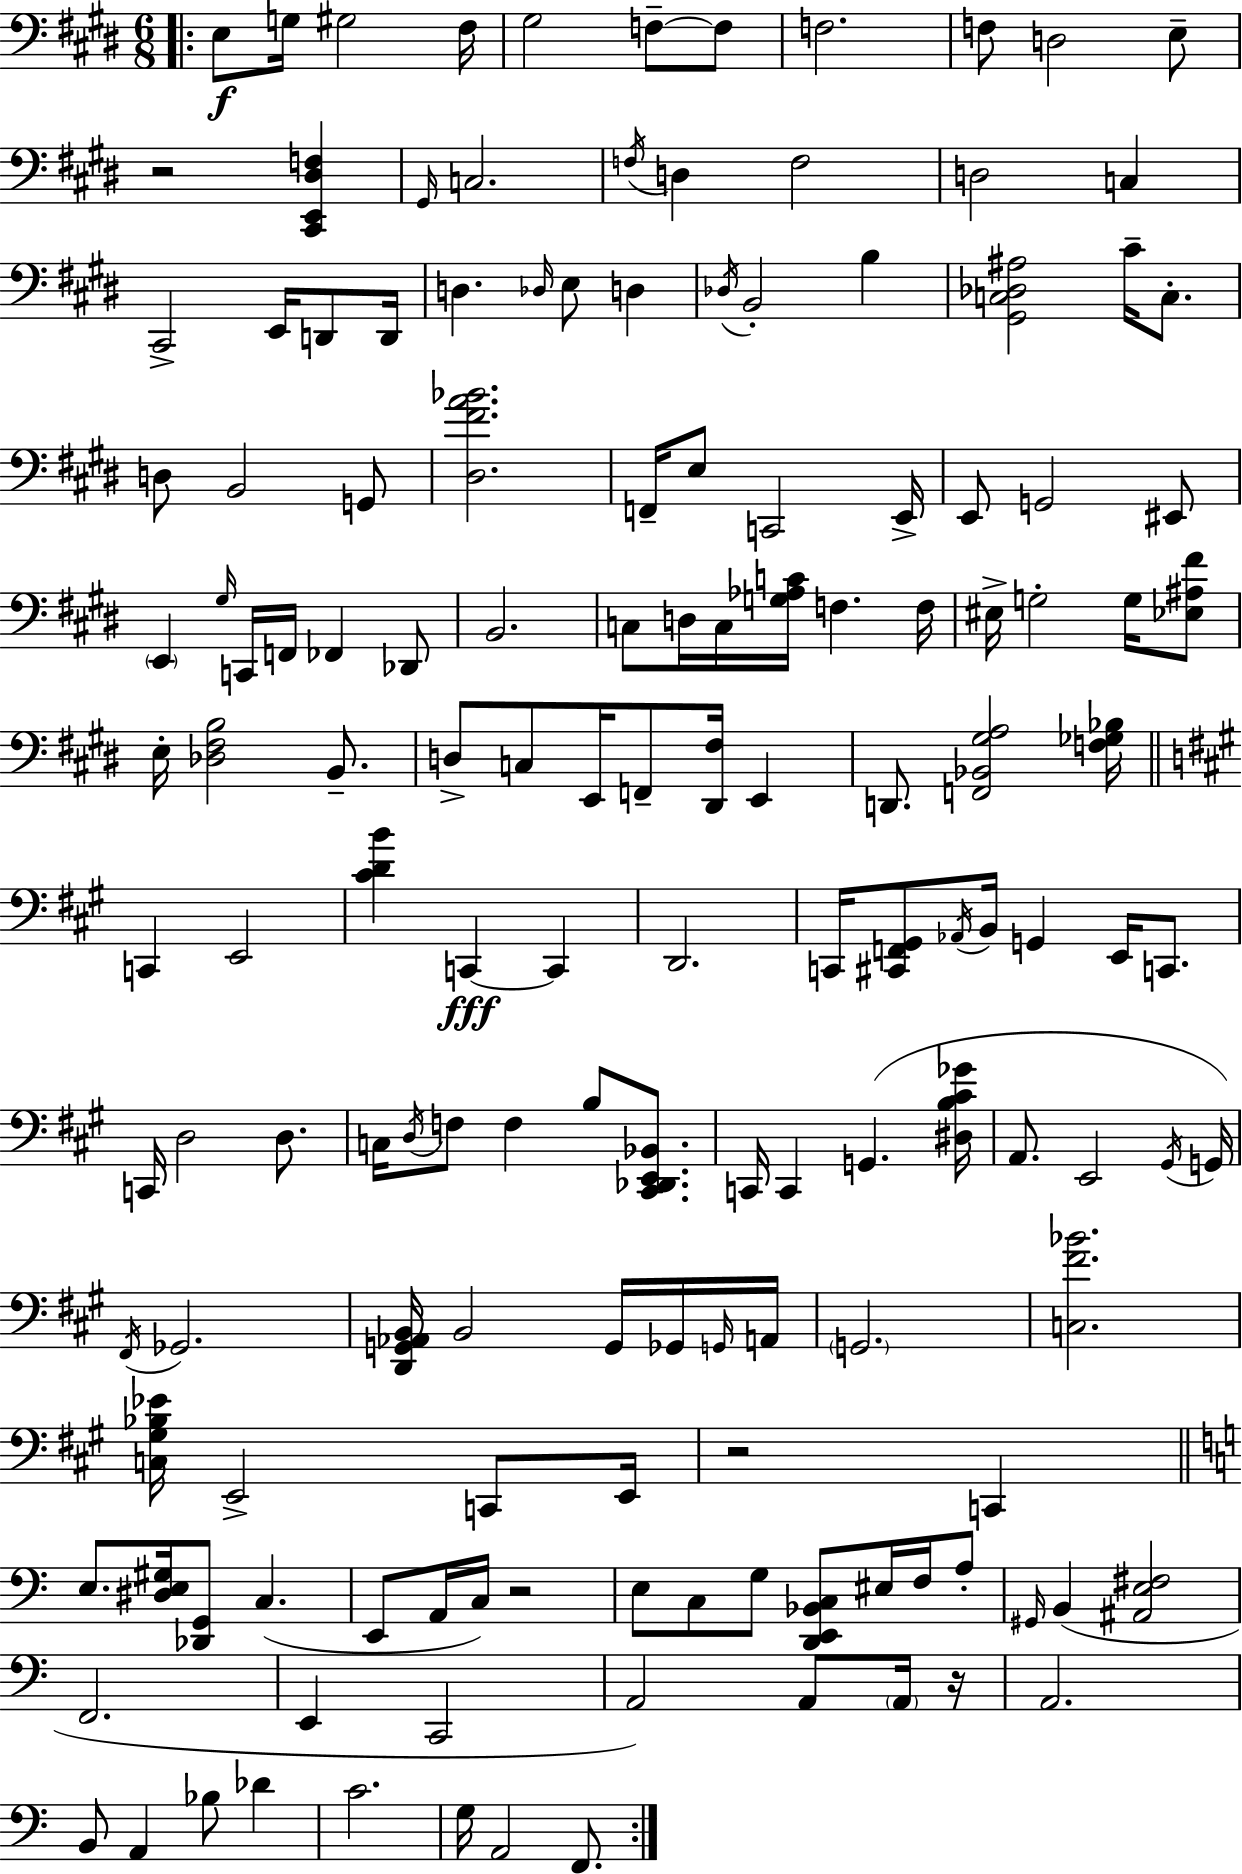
E3/e G3/s G#3/h F#3/s G#3/h F3/e F3/e F3/h. F3/e D3/h E3/e R/h [C#2,E2,D#3,F3]/q {G#2/s} C3/h. {F3/s} D3/q F3/h D3/h C3/q C#2/h E2/s D2/e D2/s D3/q. {Db3/s} E3/e D3/q {Db3/s} B2/h B3/q [G#2,C3,Db3,A#3]/h C#4/s C3/e. D3/e B2/h G2/e [D#3,F#4,A4,Bb4]/h. F2/s E3/e C2/h E2/s E2/e G2/h E#2/e E2/q {G#3/s} C2/s F2/s Fb2/q Db2/e B2/h. C3/e D3/s C3/s [G3,Ab3,C4]/s F3/q. F3/s E#3/s G3/h G3/s [Eb3,A#3,F#4]/e E3/s [Db3,F#3,B3]/h B2/e. D3/e C3/e E2/s F2/e [D#2,F#3]/s E2/q D2/e. [F2,Bb2,G#3,A3]/h [F3,Gb3,Bb3]/s C2/q E2/h [C#4,D4,B4]/q C2/q C2/q D2/h. C2/s [C#2,F2,G#2]/e {Ab2/s} B2/s G2/q E2/s C2/e. C2/s D3/h D3/e. C3/s {D3/s} F3/e F3/q B3/e [C#2,Db2,E2,Bb2]/e. C2/s C2/q G2/q. [D#3,B3,C#4,Gb4]/s A2/e. E2/h {G#2/s} G2/s {F#2/s} Gb2/h. [D2,G2,Ab2,B2]/s B2/h G2/s Gb2/s {G2/s} A2/s G2/h. [C3,F#4,Bb4]/h. [C3,G#3,Bb3,Eb4]/s E2/h C2/e E2/s R/h C2/q E3/e. [D#3,E3,G#3]/s [Db2,G2]/e C3/q. E2/e A2/s C3/s R/h E3/e C3/e G3/e [D2,E2,Bb2,C3]/e E#3/s F3/s A3/e {G#2/s} B2/q [A#2,E3,F#3]/h F2/h. E2/q C2/h A2/h A2/e A2/s R/s A2/h. B2/e A2/q Bb3/e Db4/q C4/h. G3/s A2/h F2/e.